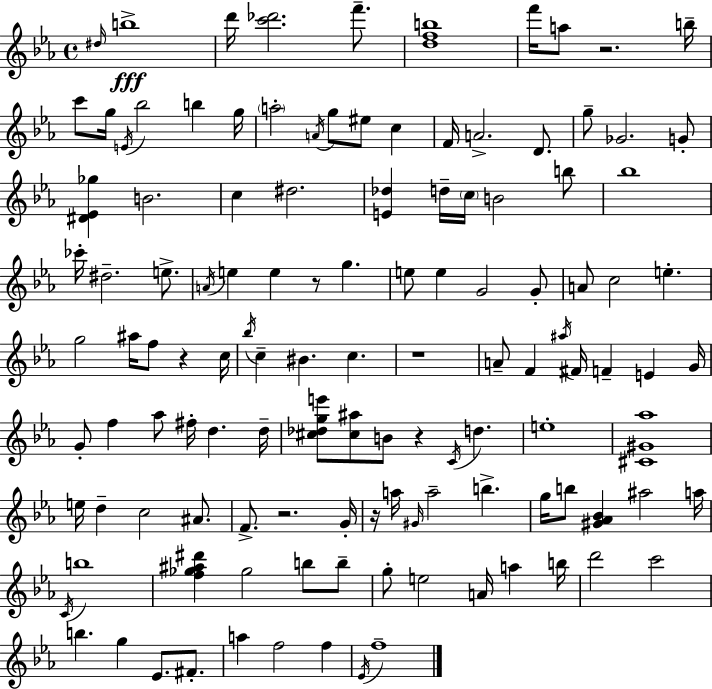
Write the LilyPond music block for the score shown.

{
  \clef treble
  \time 4/4
  \defaultTimeSignature
  \key ees \major
  \grace { dis''16 }\fff b''1-> | d'''16 <c''' des'''>2. f'''8.-- | <d'' f'' b''>1 | f'''16 a''8 r2. b''16-- | \break c'''8 g''16 \acciaccatura { e'16 } bes''2 b''4 g''16 | \parenthesize a''2-. \acciaccatura { a'16 } g''8 eis''8 c''4 | f'16 a'2.-> d'8. | g''8-- ges'2. g'8-. | \break <dis' ees' ges''>4 b'2. | c''4 dis''2. | <e' des''>4 d''16-- \parenthesize c''16 b'2 b''8 | bes''1 | \break ces'''16-. dis''2.-- e''8.-> | \acciaccatura { a'16 } e''4 e''4 r8 g''4. | e''8 e''4 g'2 g'8-. | a'8 c''2 e''4.-. | \break g''2 ais''16 f''8 r4 c''16 | \acciaccatura { bes''16 } c''4-- bis'4. c''4. | r1 | a'8-- f'4 \acciaccatura { ais''16 } fis'16 f'4-- e'4 g'16 | \break g'8-. f''4 aes''8 fis''16-. d''4. d''16-- | <cis'' des'' g'' e'''>8 <cis'' ais''>8 b'8 r4 \acciaccatura { c'16 } d''4. | e''1-. | <cis' gis' aes''>1 | \break e''16 d''4-- c''2 ais'8. | f'8.-> r2. g'16-. | r16 a''16 \grace { gis'16 } a''2-- b''4.-> | g''16 b''8 <gis' aes' bes'>4 ais''2 a''16 | \break \acciaccatura { c'16 } b''1 | <f'' ges'' ais'' dis'''>4 ges''2 b''8 b''8-- | g''8-. e''2 a'16 a''4 b''16 | d'''2 c'''2 | \break b''4. g''4 ees'8. fis'8.-. | a''4 f''2 f''4 | \acciaccatura { ees'16 } f''1-- | \bar "|."
}